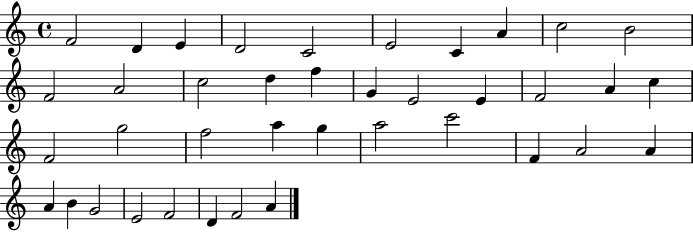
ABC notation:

X:1
T:
M:C
L:1/8
K:C
F4 D2 E2 | D4 C4 | E4 C2 A2 | c4 B4 |
F4 A4 | c4 d2 f2 | G2 E4 E2 | F4 A2 c2 |
F4 g4 | f4 a2 g2 | a4 c'4 | F2 A4 A2 |
A2 B2 G4 | E4 F4 | D2 F4 A2 |]